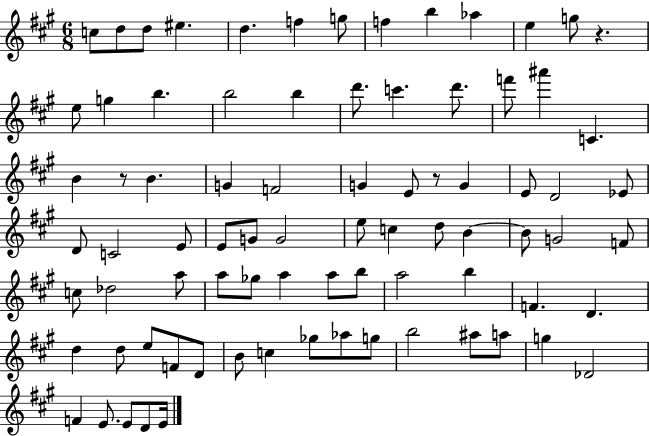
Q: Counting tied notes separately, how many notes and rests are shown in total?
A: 81